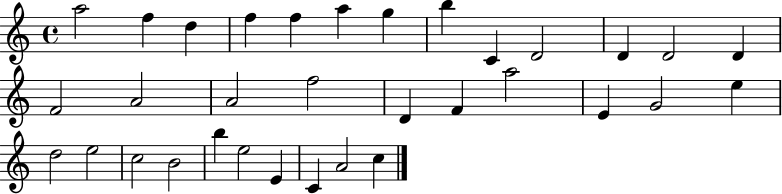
X:1
T:
M:C
L:1/8
K:C
a4 f2 d2 | f2 f2 a2 g2 | b2 C2 D4 | D2 D4 D2 |
F4 A4 | A4 f4 | D2 F2 a4 | E2 G4 e2 |
d4 e4 | c4 B4 | b2 e4 E2 | C2 A4 c2 |]